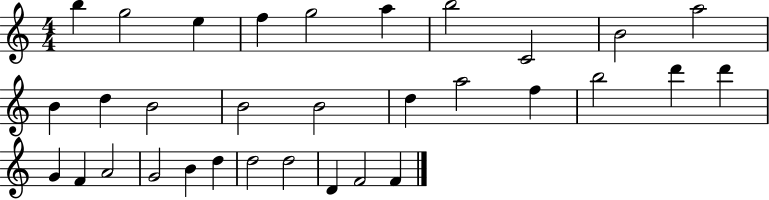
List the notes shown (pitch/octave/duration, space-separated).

B5/q G5/h E5/q F5/q G5/h A5/q B5/h C4/h B4/h A5/h B4/q D5/q B4/h B4/h B4/h D5/q A5/h F5/q B5/h D6/q D6/q G4/q F4/q A4/h G4/h B4/q D5/q D5/h D5/h D4/q F4/h F4/q